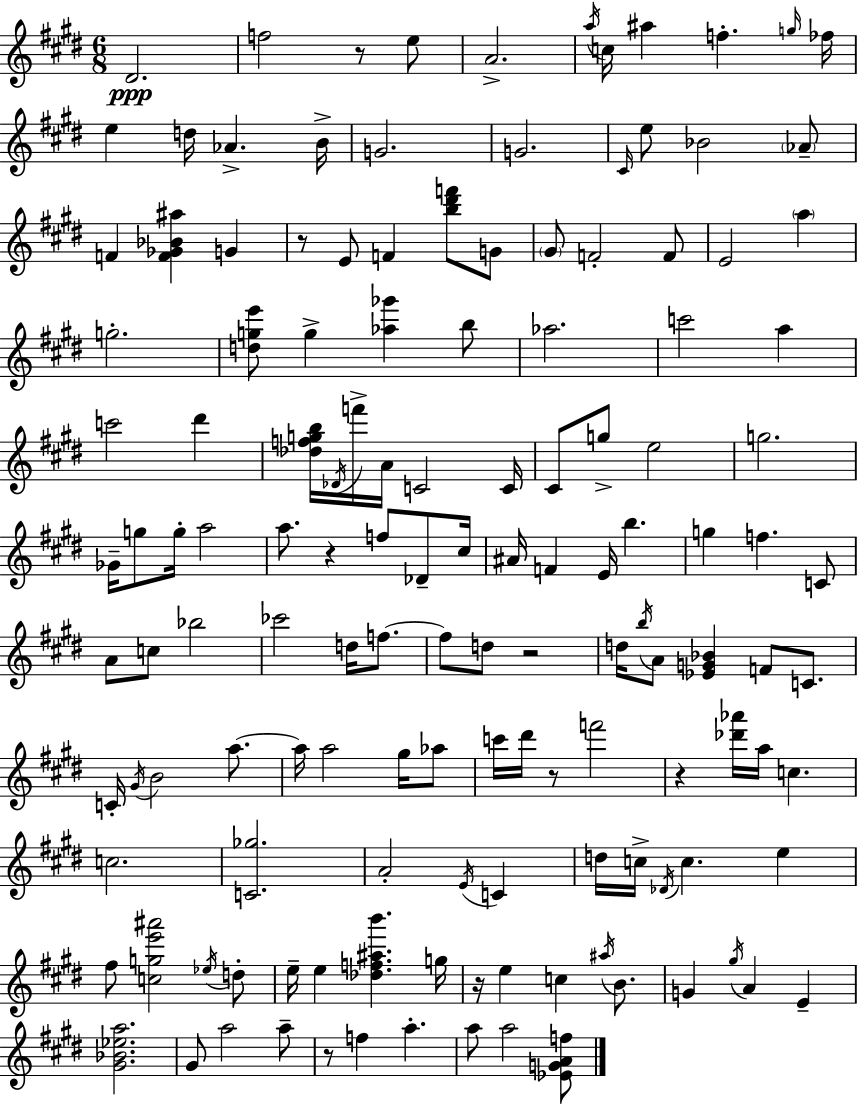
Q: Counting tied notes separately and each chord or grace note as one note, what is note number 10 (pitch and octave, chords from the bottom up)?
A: Fb5